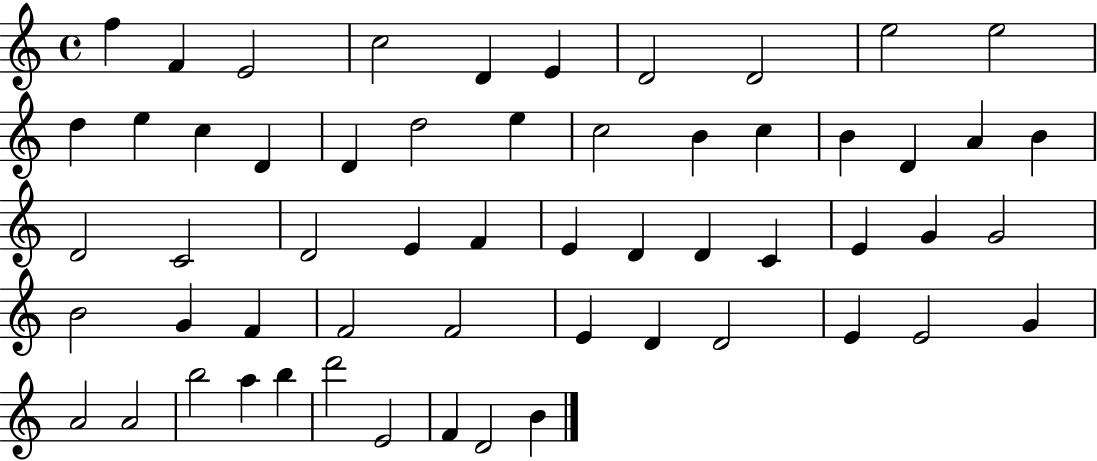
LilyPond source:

{
  \clef treble
  \time 4/4
  \defaultTimeSignature
  \key c \major
  f''4 f'4 e'2 | c''2 d'4 e'4 | d'2 d'2 | e''2 e''2 | \break d''4 e''4 c''4 d'4 | d'4 d''2 e''4 | c''2 b'4 c''4 | b'4 d'4 a'4 b'4 | \break d'2 c'2 | d'2 e'4 f'4 | e'4 d'4 d'4 c'4 | e'4 g'4 g'2 | \break b'2 g'4 f'4 | f'2 f'2 | e'4 d'4 d'2 | e'4 e'2 g'4 | \break a'2 a'2 | b''2 a''4 b''4 | d'''2 e'2 | f'4 d'2 b'4 | \break \bar "|."
}